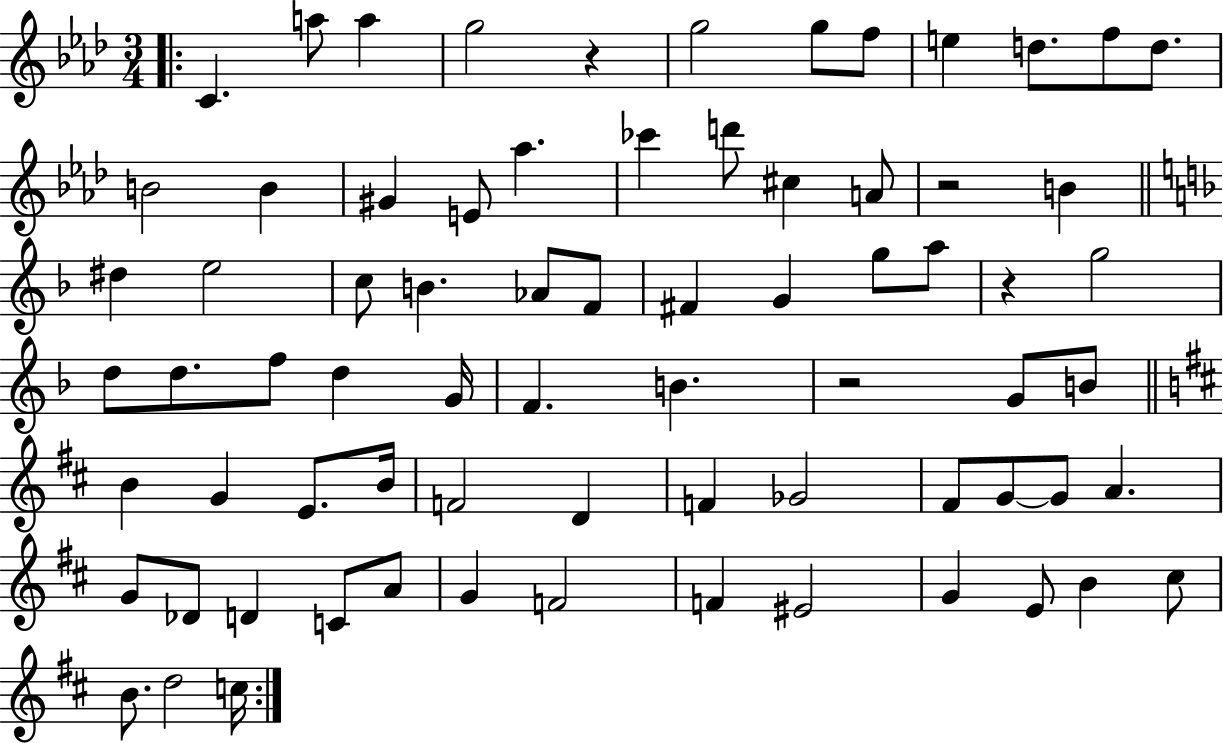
X:1
T:
M:3/4
L:1/8
K:Ab
|: C3 =a =a2 | g4 z2 | g4 g f | =e2 =d3/2 f =d3/2 |
=B4 =B2 | ^G2 =E a3 | _c'2 =d' ^c2 =A | z4 =B2 ||
K:F
^d2 e4 | c =B3 _A F | ^F2 G2 g a | z2 g4 |
d d3/2 f d2 G/2 | F3 =B3 | z4 G =B ||
K:Bm
B2 G2 E3/2 B/2 | =F4 D2 | =F2 _G4 | F G- G A3 |
G _D =D2 =C A | G2 =F4 | =F2 ^E4 | G2 E B2 c |
B3/2 d4 =c/2 :|